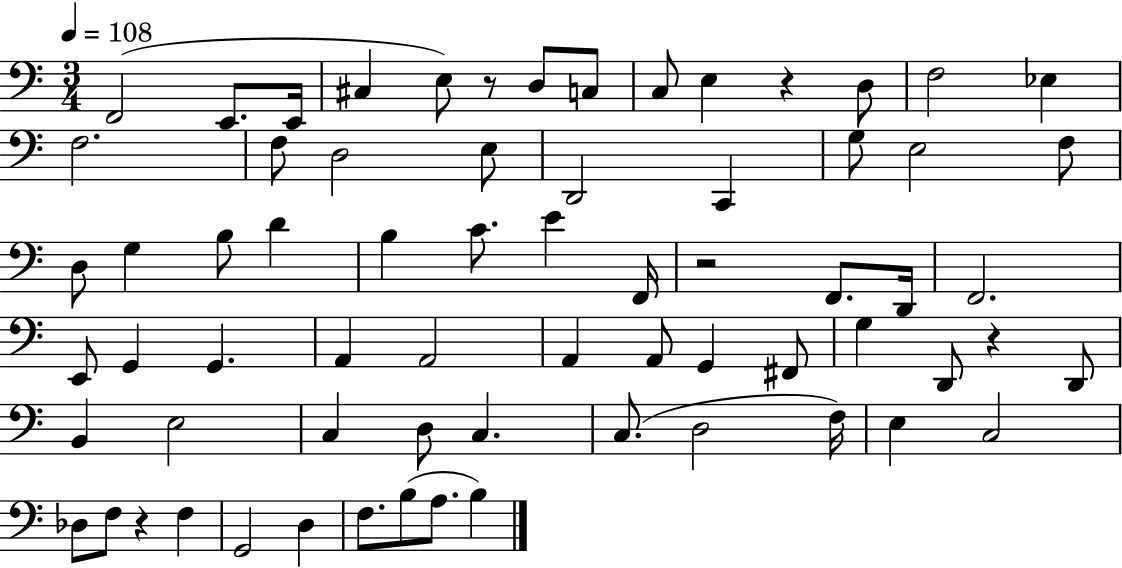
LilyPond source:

{
  \clef bass
  \numericTimeSignature
  \time 3/4
  \key c \major
  \tempo 4 = 108
  f,2( e,8. e,16 | cis4 e8) r8 d8 c8 | c8 e4 r4 d8 | f2 ees4 | \break f2. | f8 d2 e8 | d,2 c,4 | g8 e2 f8 | \break d8 g4 b8 d'4 | b4 c'8. e'4 f,16 | r2 f,8. d,16 | f,2. | \break e,8 g,4 g,4. | a,4 a,2 | a,4 a,8 g,4 fis,8 | g4 d,8 r4 d,8 | \break b,4 e2 | c4 d8 c4. | c8.( d2 f16) | e4 c2 | \break des8 f8 r4 f4 | g,2 d4 | f8. b8( a8. b4) | \bar "|."
}